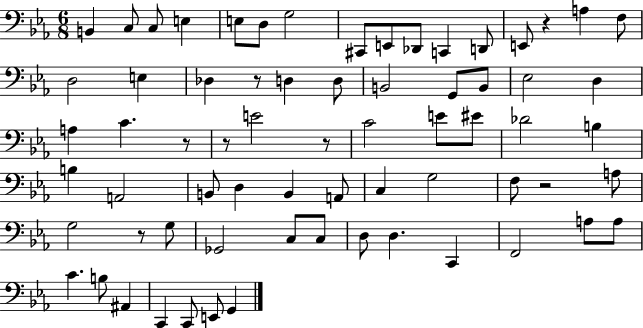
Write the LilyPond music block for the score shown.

{
  \clef bass
  \numericTimeSignature
  \time 6/8
  \key ees \major
  b,4 c8 c8 e4 | e8 d8 g2 | cis,8 e,8 des,8 c,4 d,8 | e,8 r4 a4 f8 | \break d2 e4 | des4 r8 d4 d8 | b,2 g,8 b,8 | ees2 d4 | \break a4 c'4. r8 | r8 e'2 r8 | c'2 e'8 eis'8 | des'2 b4 | \break b4 a,2 | b,8 d4 b,4 a,8 | c4 g2 | f8 r2 a8 | \break g2 r8 g8 | ges,2 c8 c8 | d8 d4. c,4 | f,2 a8 a8 | \break c'4. b8 ais,4 | c,4 c,8 e,8 g,4 | \bar "|."
}